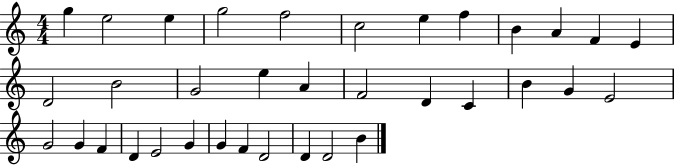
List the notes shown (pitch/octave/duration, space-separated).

G5/q E5/h E5/q G5/h F5/h C5/h E5/q F5/q B4/q A4/q F4/q E4/q D4/h B4/h G4/h E5/q A4/q F4/h D4/q C4/q B4/q G4/q E4/h G4/h G4/q F4/q D4/q E4/h G4/q G4/q F4/q D4/h D4/q D4/h B4/q